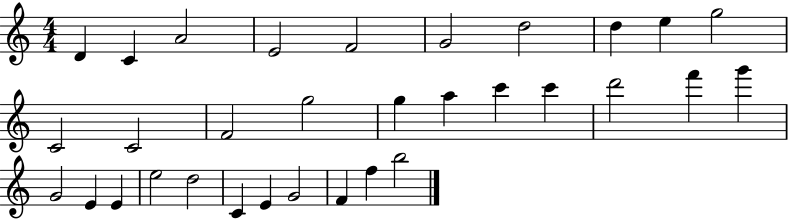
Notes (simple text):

D4/q C4/q A4/h E4/h F4/h G4/h D5/h D5/q E5/q G5/h C4/h C4/h F4/h G5/h G5/q A5/q C6/q C6/q D6/h F6/q G6/q G4/h E4/q E4/q E5/h D5/h C4/q E4/q G4/h F4/q F5/q B5/h